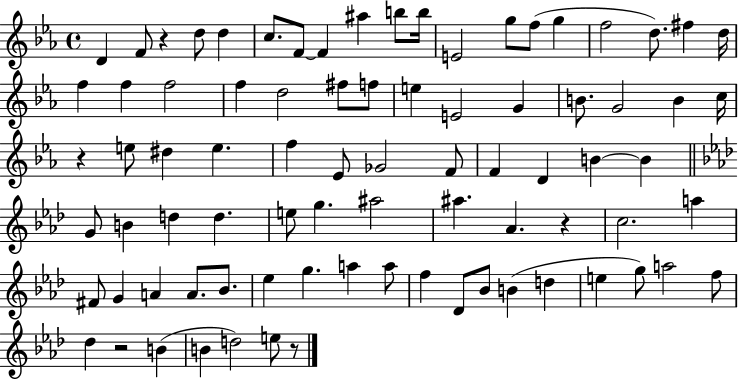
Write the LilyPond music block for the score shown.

{
  \clef treble
  \time 4/4
  \defaultTimeSignature
  \key ees \major
  d'4 f'8 r4 d''8 d''4 | c''8. f'8~ f'4 ais''4 b''8 b''16 | e'2 g''8 f''8( g''4 | f''2 d''8.) fis''4 d''16 | \break f''4 f''4 f''2 | f''4 d''2 fis''8 f''8 | e''4 e'2 g'4 | b'8. g'2 b'4 c''16 | \break r4 e''8 dis''4 e''4. | f''4 ees'8 ges'2 f'8 | f'4 d'4 b'4~ b'4 | \bar "||" \break \key f \minor g'8 b'4 d''4 d''4. | e''8 g''4. ais''2 | ais''4. aes'4. r4 | c''2. a''4 | \break fis'8 g'4 a'4 a'8. bes'8. | ees''4 g''4. a''4 a''8 | f''4 des'8 bes'8 b'4( d''4 | e''4 g''8) a''2 f''8 | \break des''4 r2 b'4( | b'4 d''2) e''8 r8 | \bar "|."
}